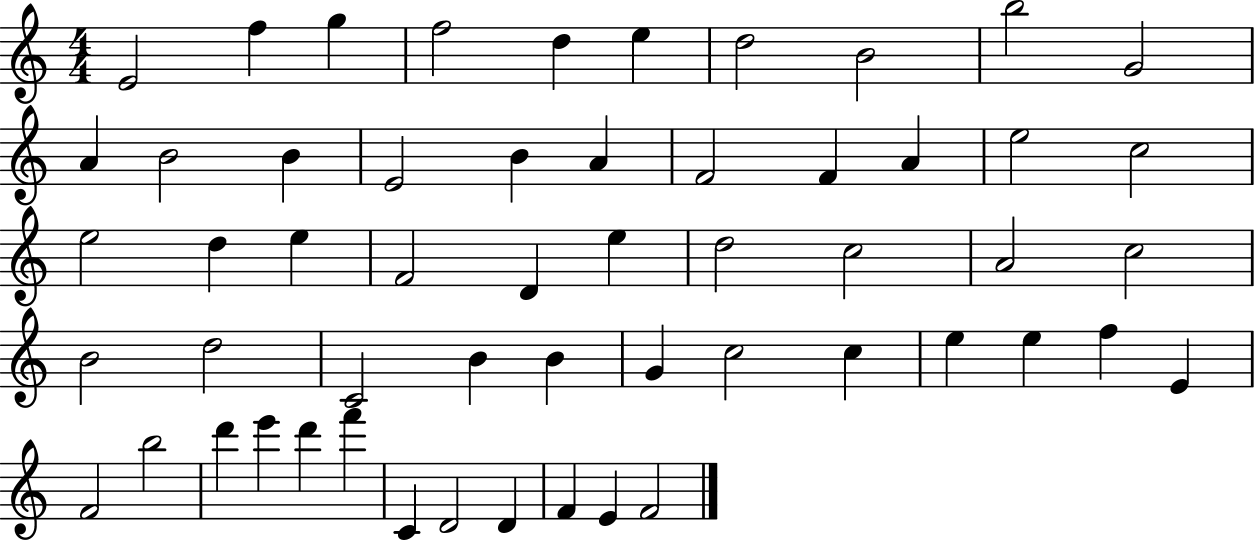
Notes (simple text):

E4/h F5/q G5/q F5/h D5/q E5/q D5/h B4/h B5/h G4/h A4/q B4/h B4/q E4/h B4/q A4/q F4/h F4/q A4/q E5/h C5/h E5/h D5/q E5/q F4/h D4/q E5/q D5/h C5/h A4/h C5/h B4/h D5/h C4/h B4/q B4/q G4/q C5/h C5/q E5/q E5/q F5/q E4/q F4/h B5/h D6/q E6/q D6/q F6/q C4/q D4/h D4/q F4/q E4/q F4/h